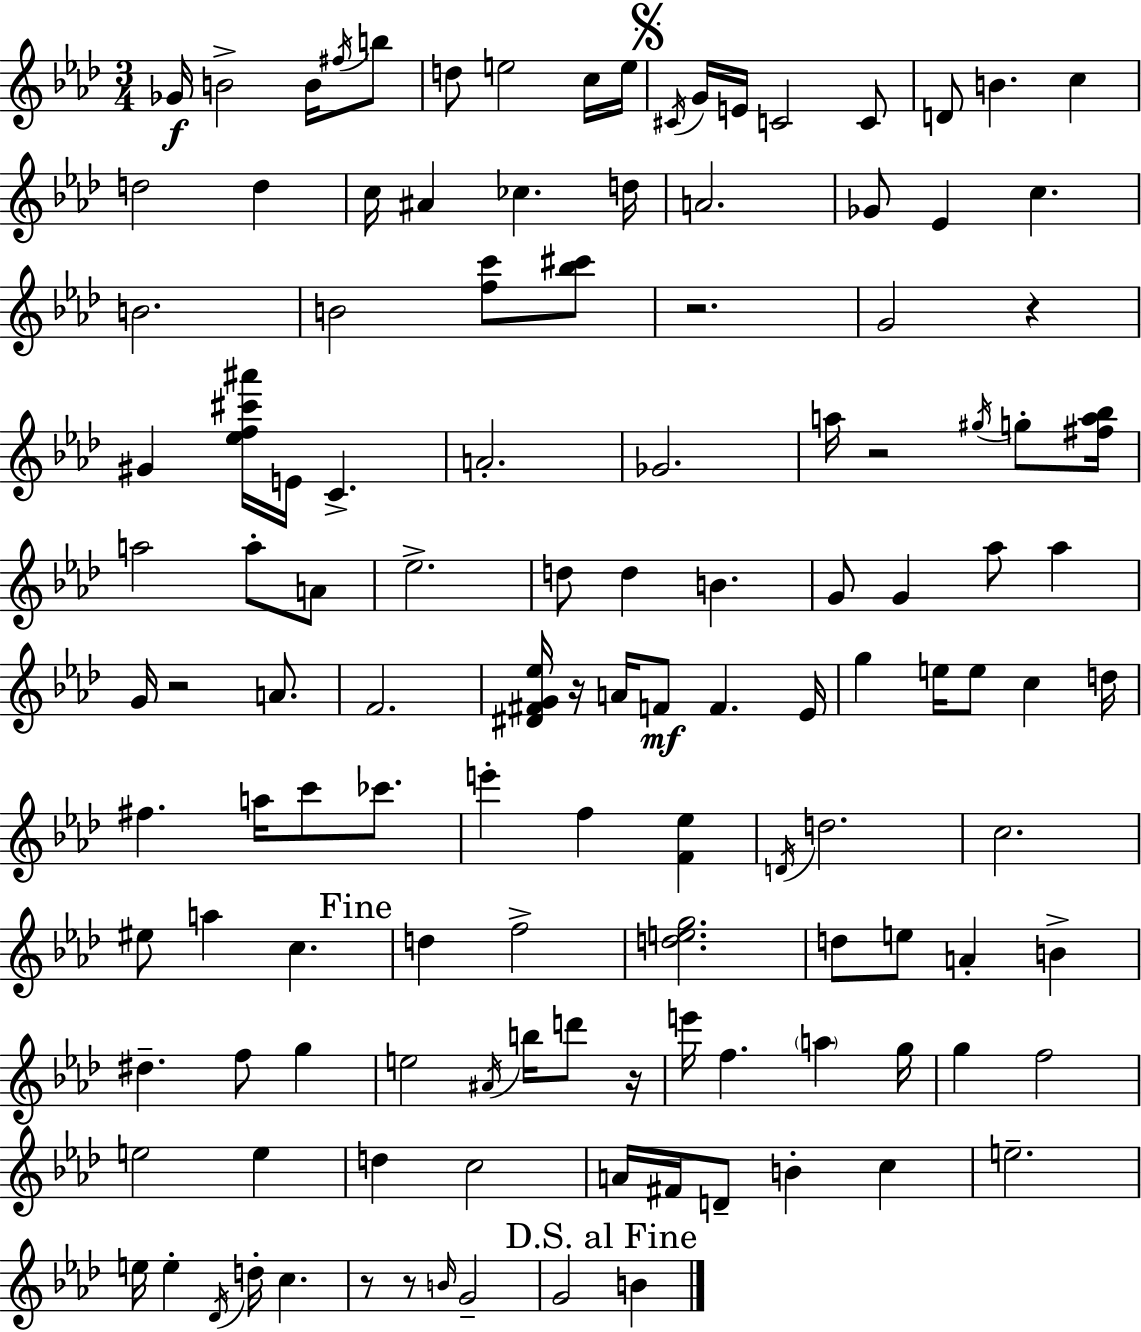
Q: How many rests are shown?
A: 8